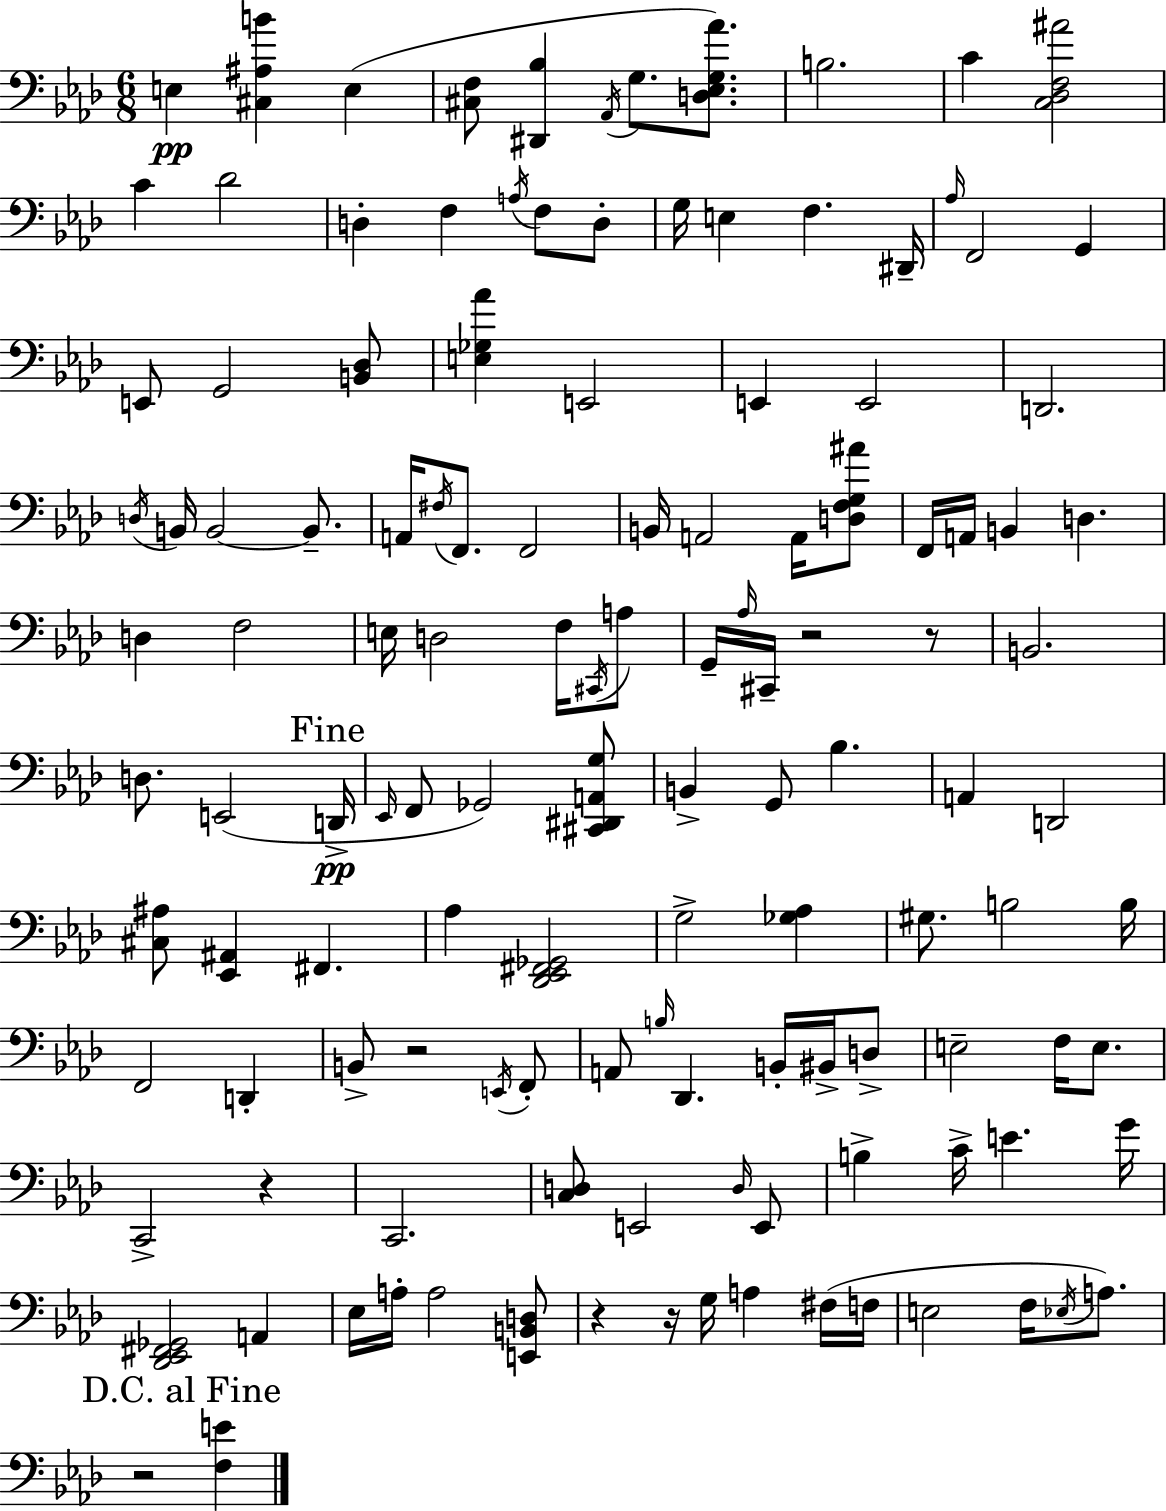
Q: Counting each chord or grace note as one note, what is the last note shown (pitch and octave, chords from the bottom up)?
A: [F3,E4]